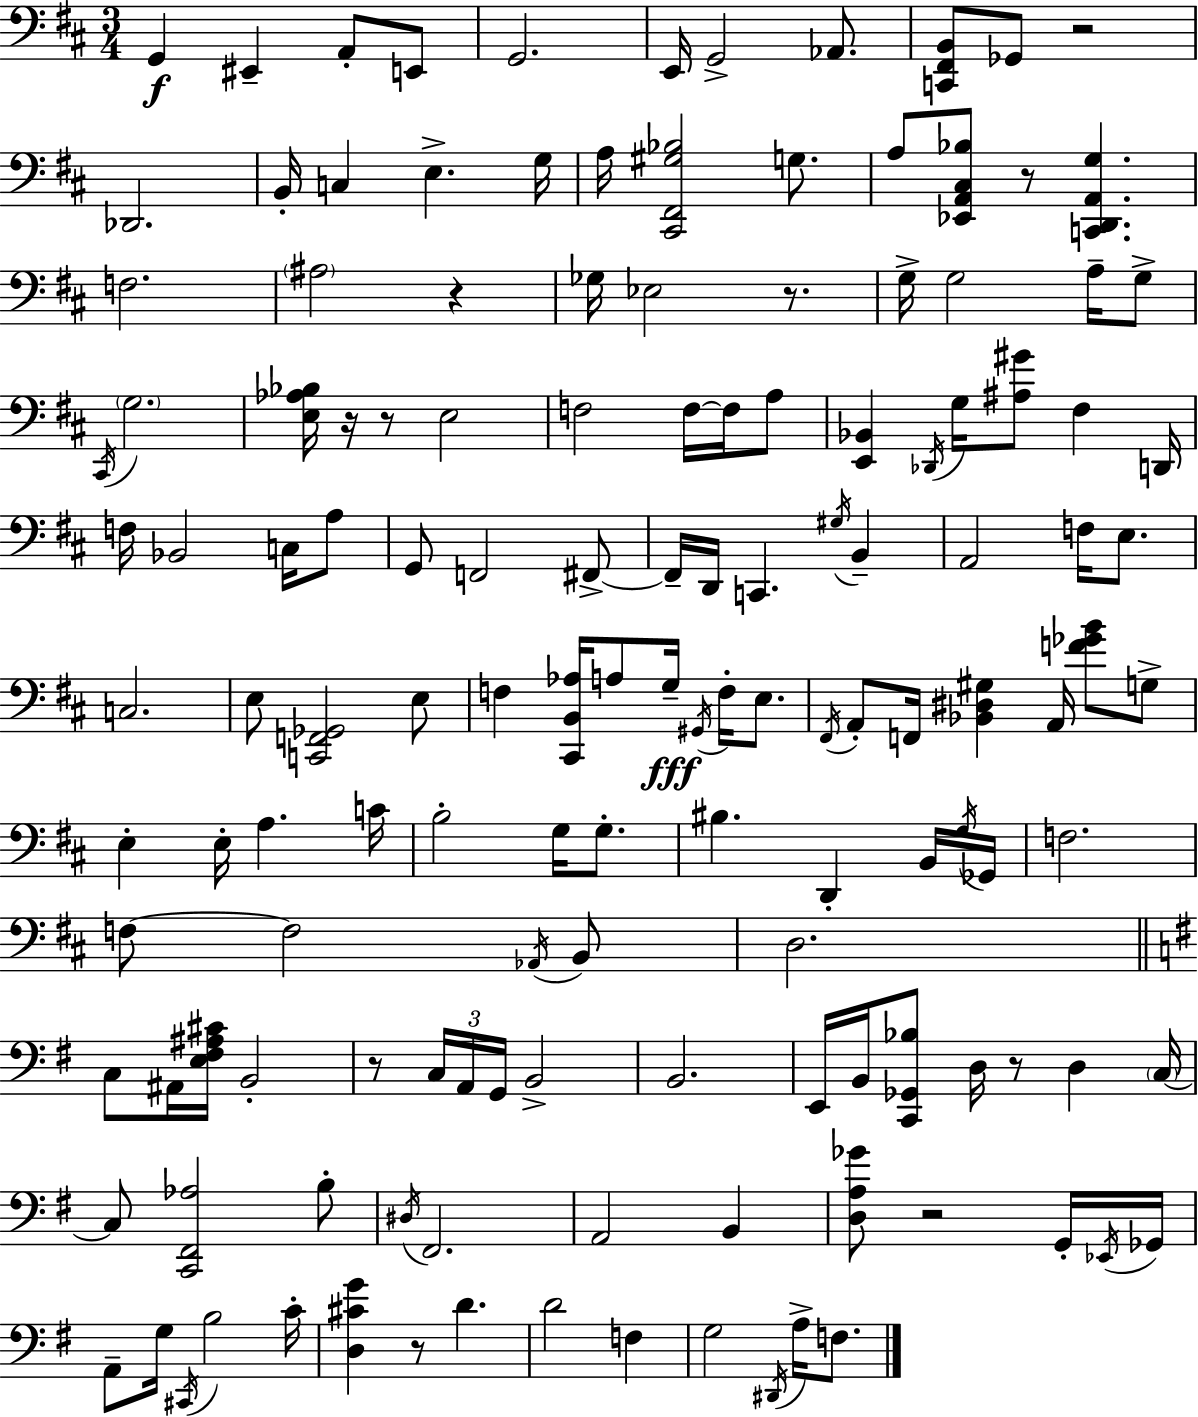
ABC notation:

X:1
T:
M:3/4
L:1/8
K:D clef=bass
!f!G,,2 !tenuto!^E,,2 .A,, =E,, | G,,6 | E,,/2 !accent!G,,4 _A,,3/2 | [=C,,F,,B,,] _G,, z4 |
_D,,6 | .B,,/2 =C,2 !accent!E,3 G,/2 | A,/2 [C,,F,,^G,_B,]4 =G,3/2 | A, [_E,,A,,C,_B,] z [=C,,D,,A,,G,]3 |
=F,6 | ^A,4 z2 | _G,/2 _E,4 z3/2 | !accent!G,/2 G,4 !tenuto!A,/2 !accent!G, |
{/C,,/2} G,6 | [E,_A,_B,]/2 z/2 z E,4 | =F,4 =F,/2- =F,/2 A, | [E,,_B,,]2 {/_D,,/2} G,/2 [^A,^G] F,2 =D,,/2 |
=F,/2 _B,,4 =C,/2 A, | G,, =F,,4 !accent!^F,,- | !tenuto!F,,/2 D,,/2 =C,,3 {/^G,/2} !tenuto!B,,2 | A,,4 =F,/2 E,3/2 |
=C,6 | E, [=C,,=F,,_G,,]4 E, | =F,2 [C,,B,,_A,]/2 =A, !fff!!tenuto!G,/2 {/^G,,/2} .=F,/2 E,3/2 | {/F,,/2} .A,, =F,,/2 [_B,,^D,^G,]2 A,,/2 [=F_G=B] !accent!=G, |
.E,2 .E,/2 A,3 =C/2 | .B,4 G,/2 .G,3/2 | ^B,3 .D,,2 =B,,/2 {/G,/2} _G,,/2 | =F,6 |
=F,- =F,4 {/_A,,/2} B,, | D,6 ||
K:G clef=bass
C, ^A,,/2 [E,F,^A,^C]/2 .B,,4 | z (3C,/2 A,,/2 G,,/2 !accent!B,,4 | B,,6 | E,,/2 B,,/2 [C,,_G,,_B,] D,/2 z D,2 C,/2- |
C, [C,,F,,_A,]4 .B, | {/^D,/2} F,,6 | A,,4 B,,2 | [D,A,_G] z4 .=G,,/2 {/_E,,/2} _G,,/2 |
!tenuto!A,, G,/2 {/^C,,/2} B,4 .=C/2 | [D,^CG]2 z D3 | D4 =F,2 | G,4 {/^D,,/2} !accent!A,/2 =F,3/2 |]